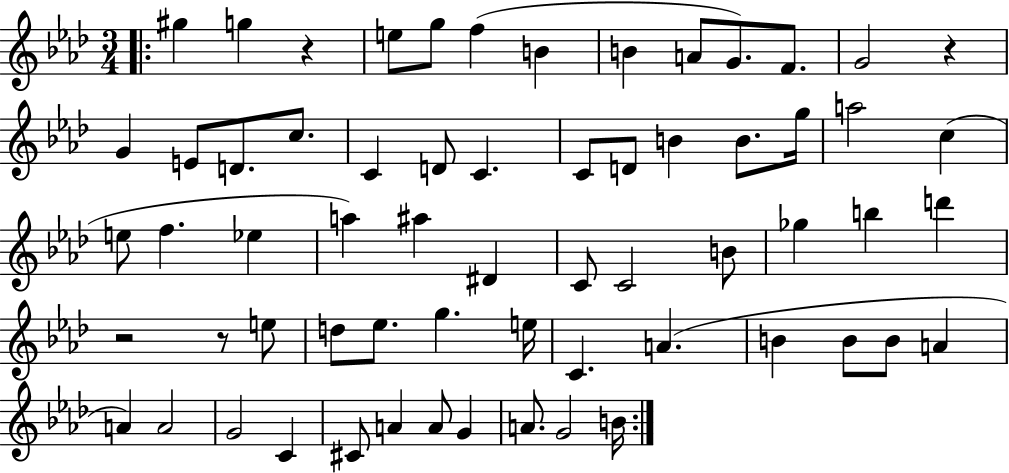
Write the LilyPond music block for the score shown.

{
  \clef treble
  \numericTimeSignature
  \time 3/4
  \key aes \major
  \repeat volta 2 { \bar ".|:" gis''4 g''4 r4 | e''8 g''8 f''4( b'4 | b'4 a'8 g'8.) f'8. | g'2 r4 | \break g'4 e'8 d'8. c''8. | c'4 d'8 c'4. | c'8 d'8 b'4 b'8. g''16 | a''2 c''4( | \break e''8 f''4. ees''4 | a''4) ais''4 dis'4 | c'8 c'2 b'8 | ges''4 b''4 d'''4 | \break r2 r8 e''8 | d''8 ees''8. g''4. e''16 | c'4. a'4.( | b'4 b'8 b'8 a'4 | \break a'4) a'2 | g'2 c'4 | cis'8 a'4 a'8 g'4 | a'8. g'2 b'16 | \break }
}